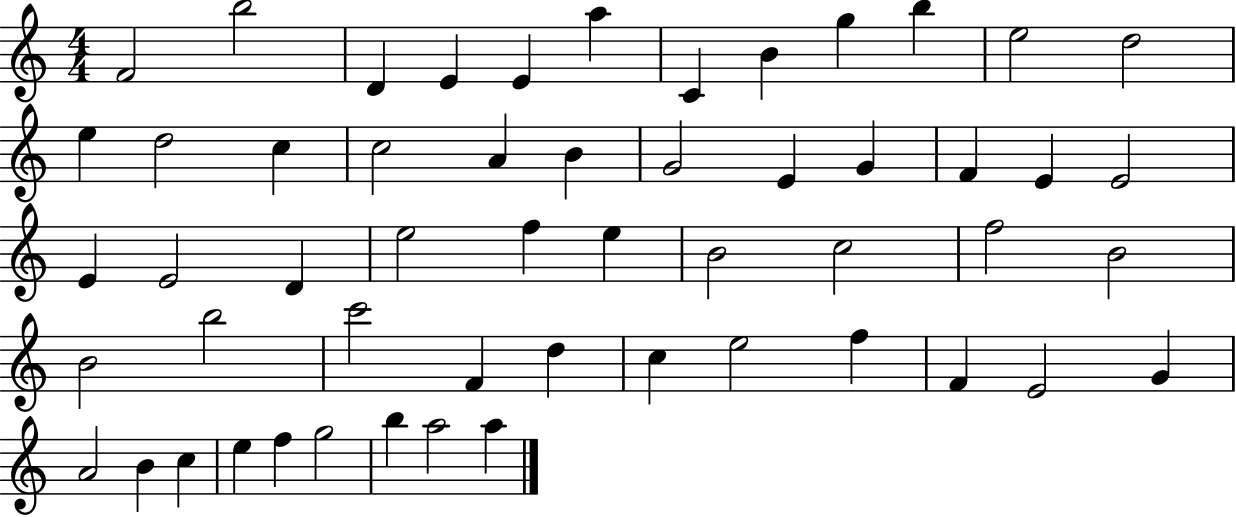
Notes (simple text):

F4/h B5/h D4/q E4/q E4/q A5/q C4/q B4/q G5/q B5/q E5/h D5/h E5/q D5/h C5/q C5/h A4/q B4/q G4/h E4/q G4/q F4/q E4/q E4/h E4/q E4/h D4/q E5/h F5/q E5/q B4/h C5/h F5/h B4/h B4/h B5/h C6/h F4/q D5/q C5/q E5/h F5/q F4/q E4/h G4/q A4/h B4/q C5/q E5/q F5/q G5/h B5/q A5/h A5/q